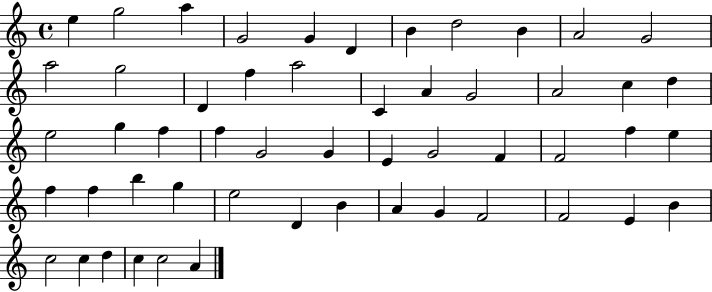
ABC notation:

X:1
T:
M:C
L:1/8
K:C
e2 g4 a2 | G4 G2 D2 | B2 d4 B2 | A4 G4 |
a4 g4 | D2 f2 a4 | C2 A2 G4 | A4 c2 d2 |
e4 g2 f2 | f2 G4 G2 | E2 G4 F2 | F4 f2 e2 |
f2 f2 b2 g2 | e4 D2 B2 | A2 G2 F4 | F4 E2 B2 |
c4 c2 d2 | c2 c4 A2 |]